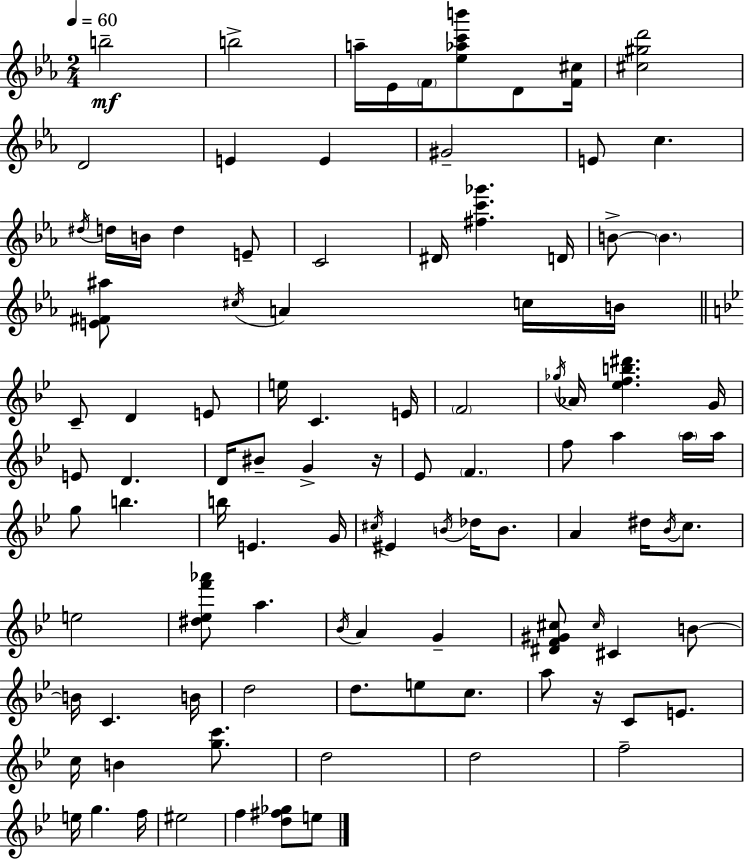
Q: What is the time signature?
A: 2/4